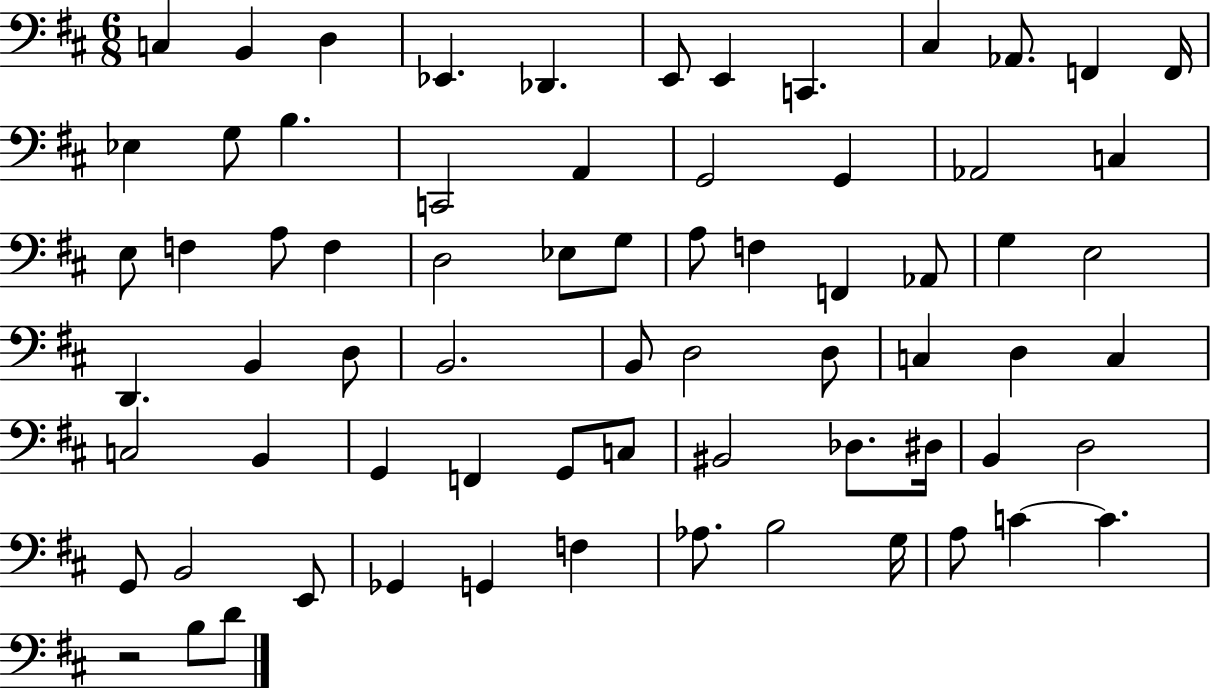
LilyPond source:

{
  \clef bass
  \numericTimeSignature
  \time 6/8
  \key d \major
  c4 b,4 d4 | ees,4. des,4. | e,8 e,4 c,4. | cis4 aes,8. f,4 f,16 | \break ees4 g8 b4. | c,2 a,4 | g,2 g,4 | aes,2 c4 | \break e8 f4 a8 f4 | d2 ees8 g8 | a8 f4 f,4 aes,8 | g4 e2 | \break d,4. b,4 d8 | b,2. | b,8 d2 d8 | c4 d4 c4 | \break c2 b,4 | g,4 f,4 g,8 c8 | bis,2 des8. dis16 | b,4 d2 | \break g,8 b,2 e,8 | ges,4 g,4 f4 | aes8. b2 g16 | a8 c'4~ c'4. | \break r2 b8 d'8 | \bar "|."
}